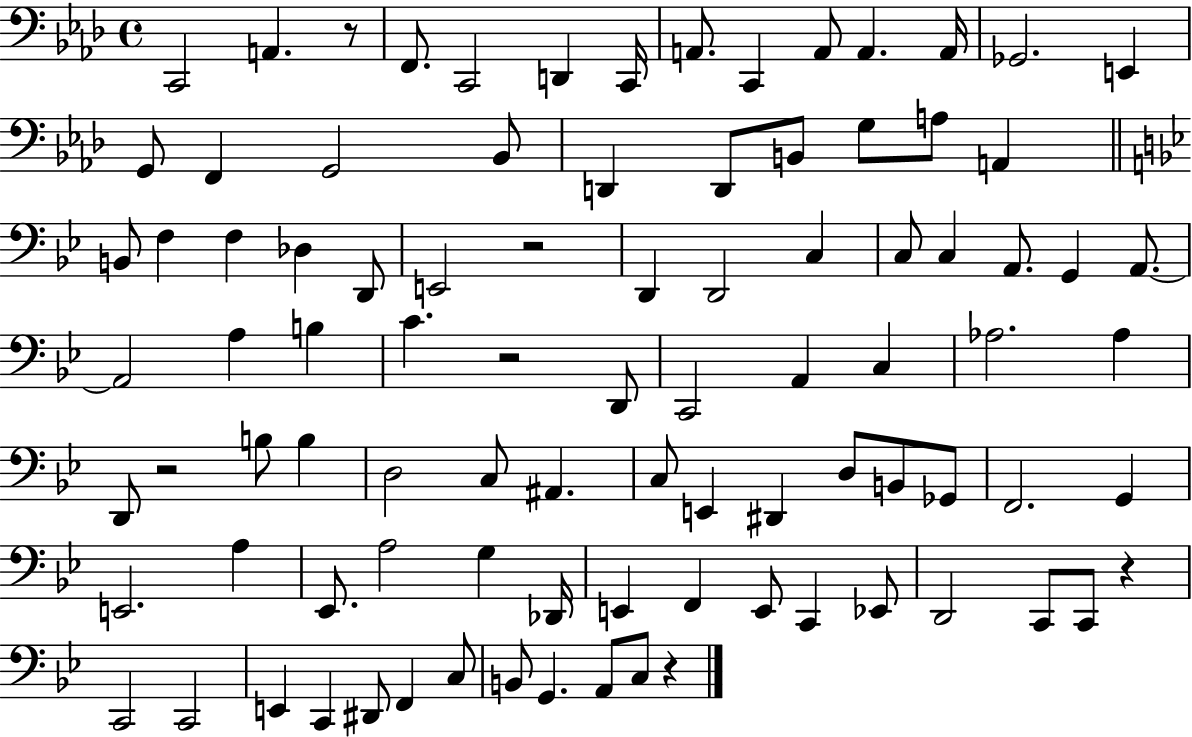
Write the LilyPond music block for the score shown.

{
  \clef bass
  \time 4/4
  \defaultTimeSignature
  \key aes \major
  c,2 a,4. r8 | f,8. c,2 d,4 c,16 | a,8. c,4 a,8 a,4. a,16 | ges,2. e,4 | \break g,8 f,4 g,2 bes,8 | d,4 d,8 b,8 g8 a8 a,4 | \bar "||" \break \key g \minor b,8 f4 f4 des4 d,8 | e,2 r2 | d,4 d,2 c4 | c8 c4 a,8. g,4 a,8.~ | \break a,2 a4 b4 | c'4. r2 d,8 | c,2 a,4 c4 | aes2. aes4 | \break d,8 r2 b8 b4 | d2 c8 ais,4. | c8 e,4 dis,4 d8 b,8 ges,8 | f,2. g,4 | \break e,2. a4 | ees,8. a2 g4 des,16 | e,4 f,4 e,8 c,4 ees,8 | d,2 c,8 c,8 r4 | \break c,2 c,2 | e,4 c,4 dis,8 f,4 c8 | b,8 g,4. a,8 c8 r4 | \bar "|."
}